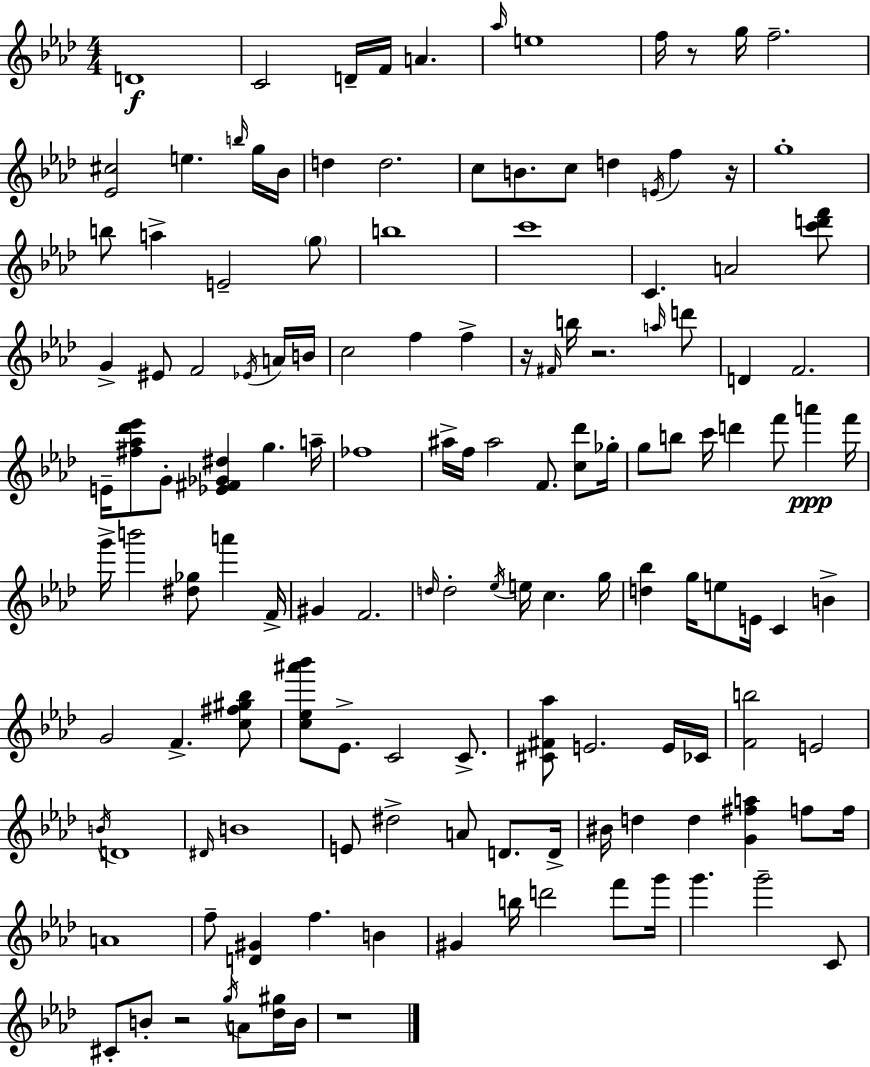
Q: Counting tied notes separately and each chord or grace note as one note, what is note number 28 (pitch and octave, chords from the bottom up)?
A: G5